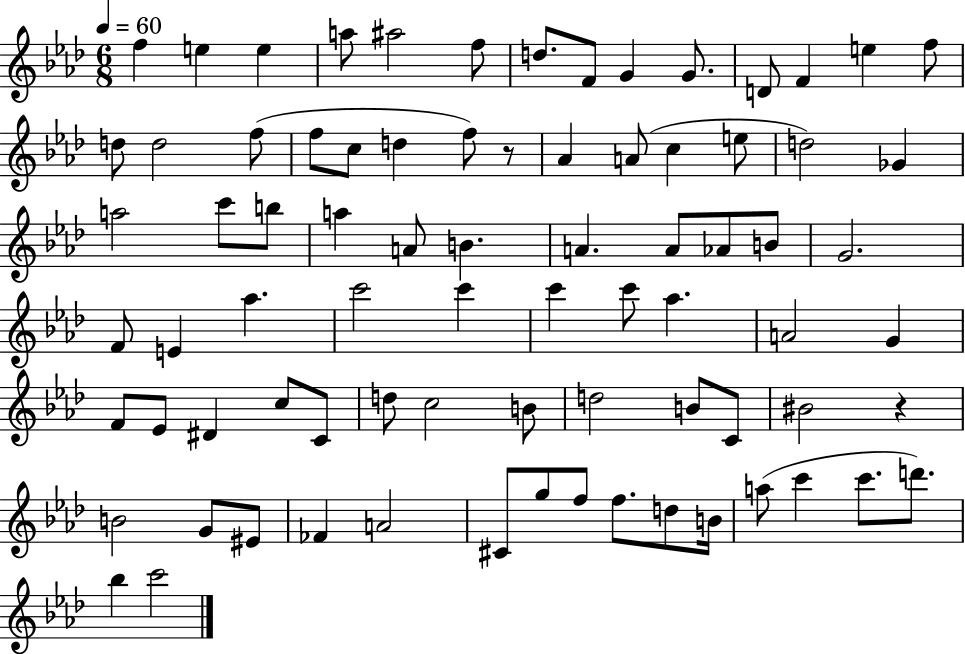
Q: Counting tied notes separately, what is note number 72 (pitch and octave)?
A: A5